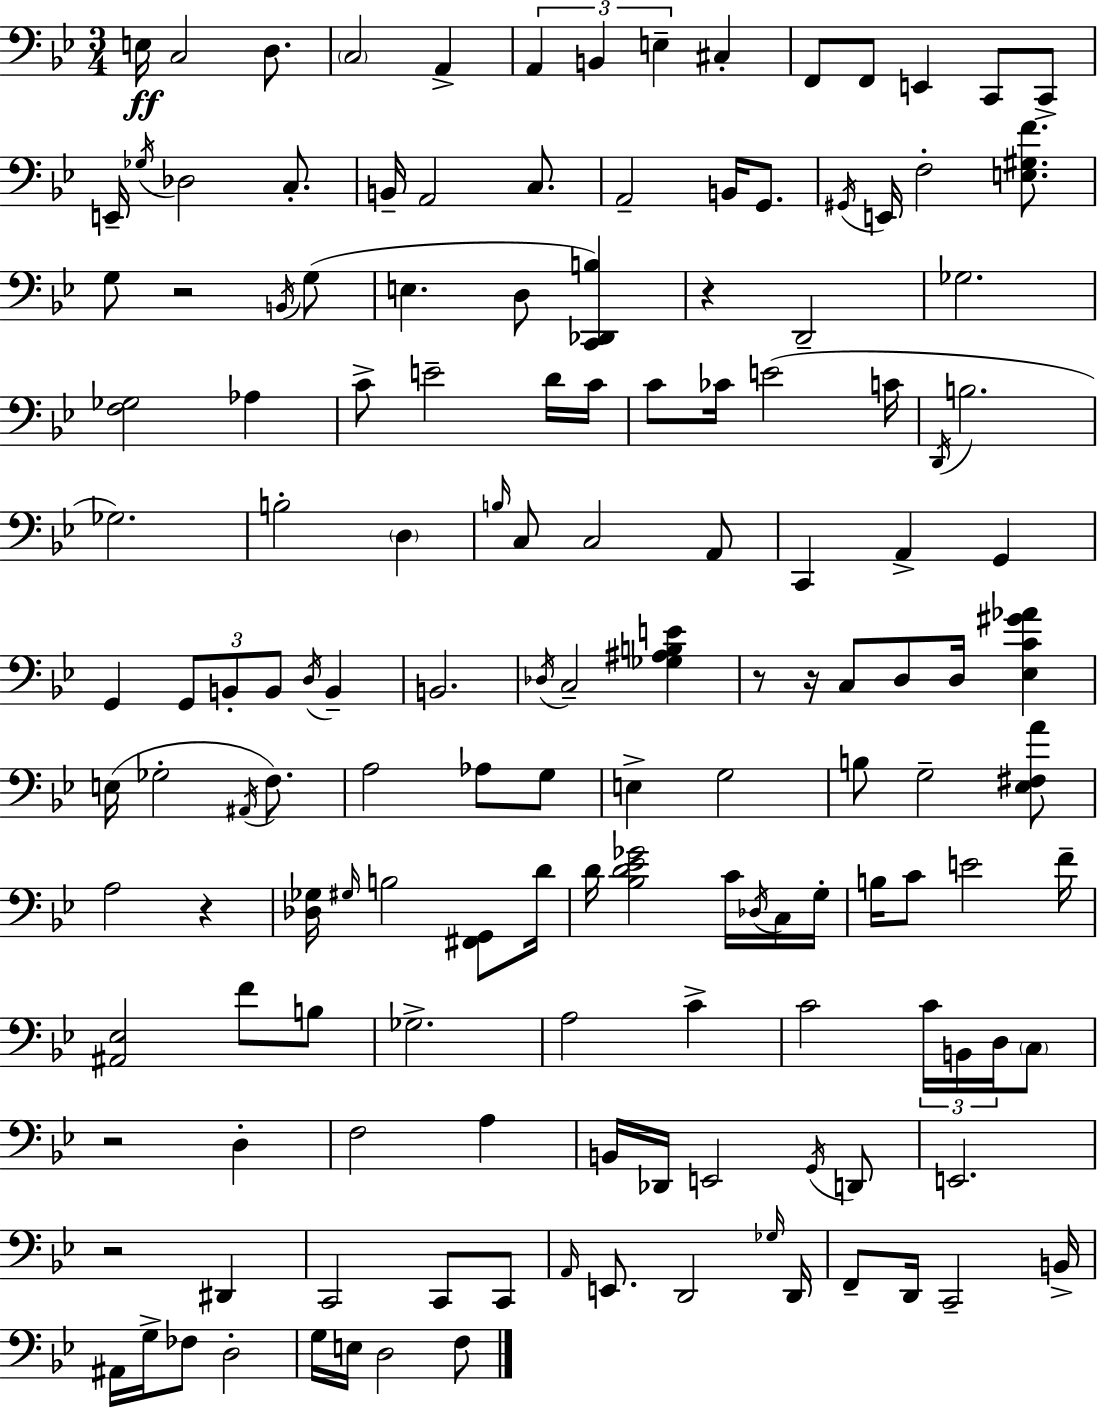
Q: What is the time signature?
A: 3/4